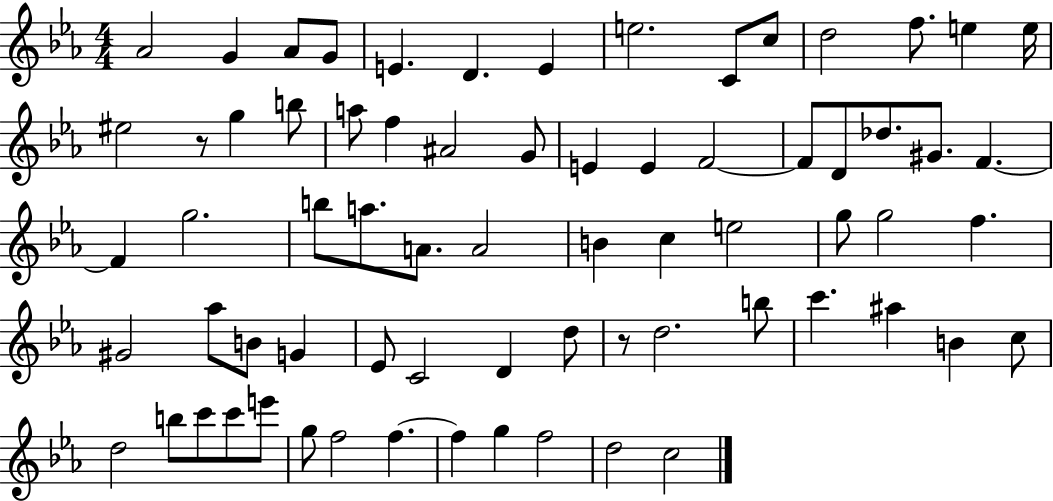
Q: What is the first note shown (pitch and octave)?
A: Ab4